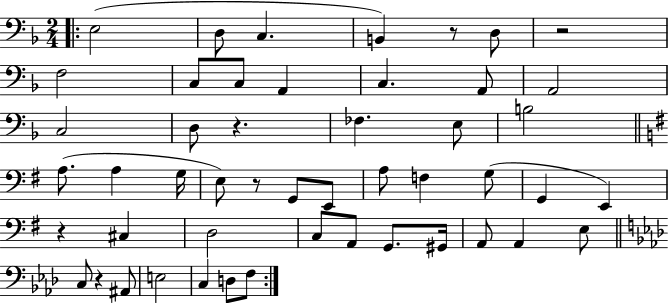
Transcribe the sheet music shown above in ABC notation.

X:1
T:
M:2/4
L:1/8
K:F clef=bass
|: (E,4 | D, C,3 | =B,,2) z D, | z4 |
F,4 | C, C, A,,2 | C,3 A,, | A,,4 |
C,4 | D, z3 | _F,3 E, | =B,4 ||
K:G clef=bass
(A,3/2 A,2 G,/2 | E,) z G,, E,, | A, =F,2 (G, | G,,2 E,,2) |
z2 ^C,2 | D,4 | C, A,, G,,3/2 ^G,,/2 | A,, A,,2 E, ||
K:Fm clef=bass
C, z2 ^A,, | =E,4 | C,2 =D, F, :|